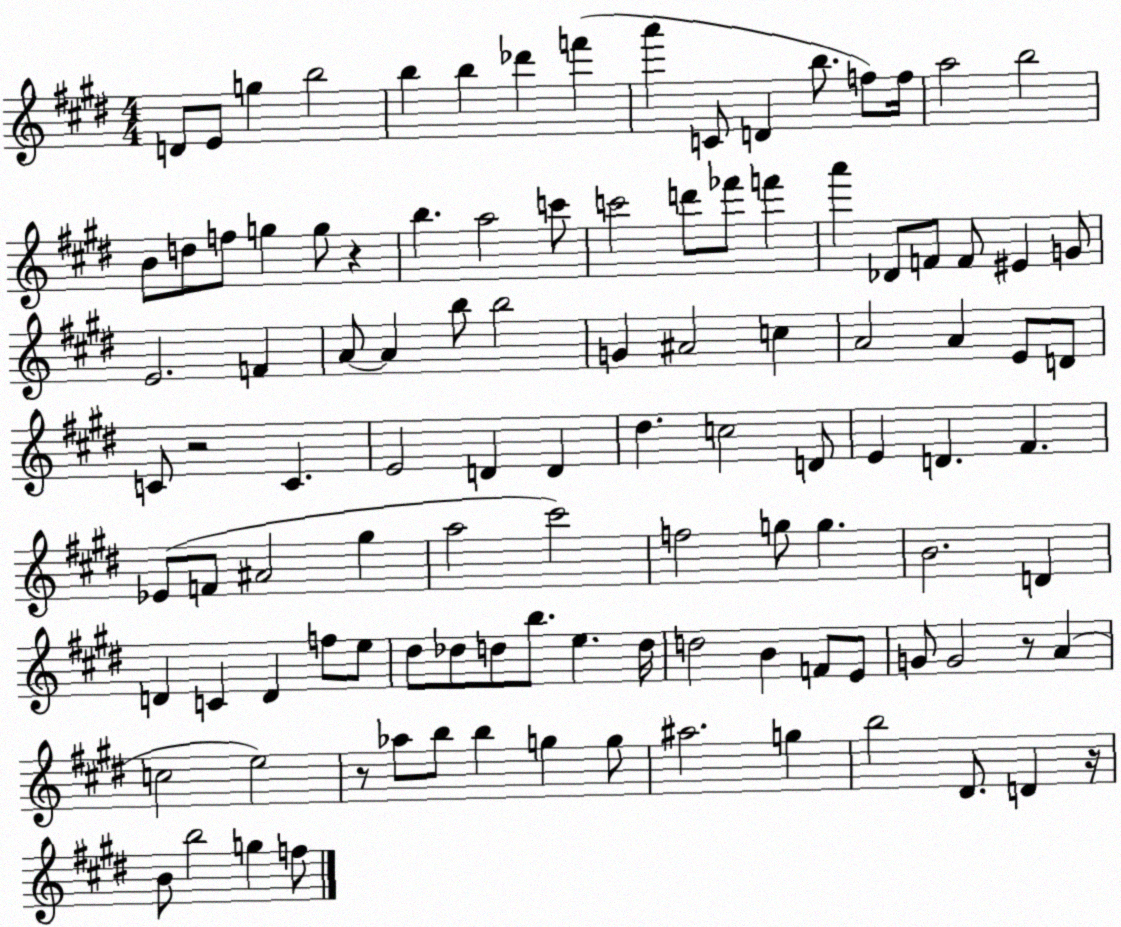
X:1
T:
M:4/4
L:1/8
K:E
=D E =g2 b4 | b2 b2 _d'2 (=f'2 | a'2 =C =D2 b3/2 =f) =f/2 | a4 b4 |
B =d =f =g2 =g z2 | b3 a4 =c' | =c'4 =d' _f' =f'2 | a'2 _D =F =F ^E2 =G |
E6 =F2 | A- A2 b b4 | =G2 ^A4 =c2 | A4 A2 E =D |
=C z4 =C3 | E4 =D2 =D2 | d3 =c4 =D | E2 =D3 F3 |
(_E =F ^A4 g2 | a4 c'4) | =f4 =g =g3 | B6 =D2 |
=D2 =C2 =D2 =f e | d _d =d b3/2 e3 =d/2 | =d4 B2 =F E | =G =G4 z (A2 |
=c4 e4) | z _a b b2 =g2 =g | ^a6 =g2 | b4 D3/2 =D2 z/2 |
B b4 =g2 =f |]